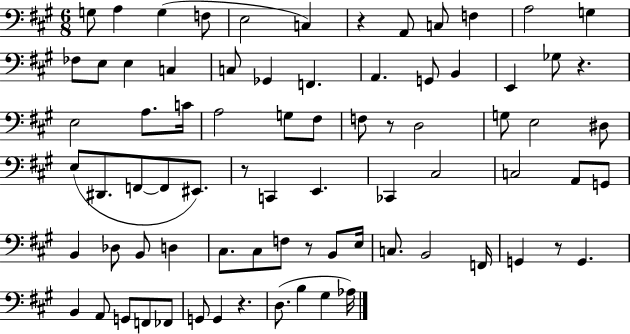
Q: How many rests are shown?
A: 7